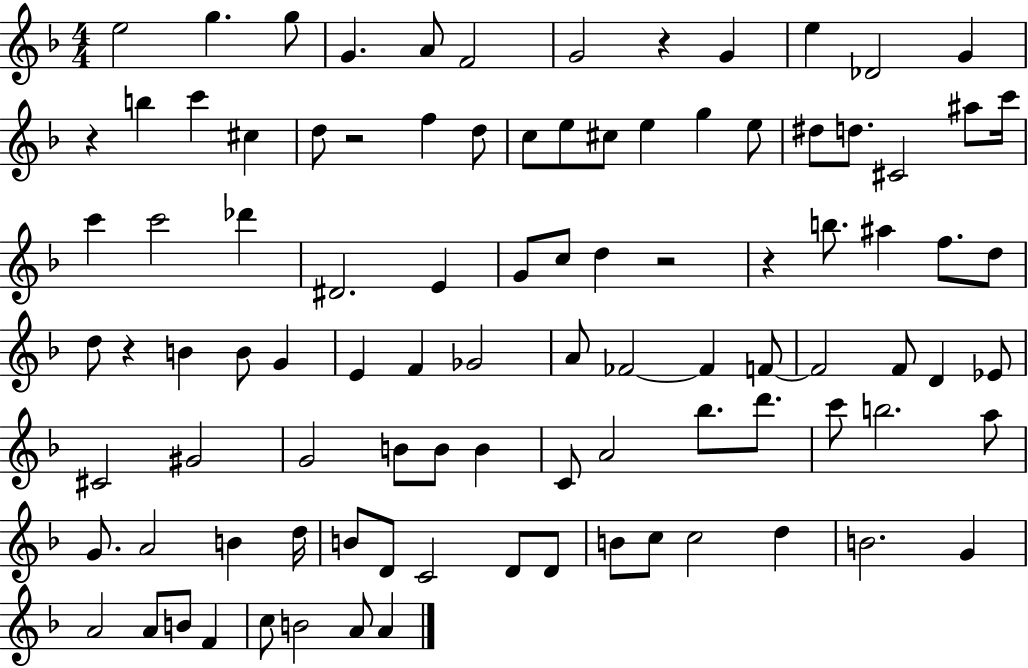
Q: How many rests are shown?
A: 6